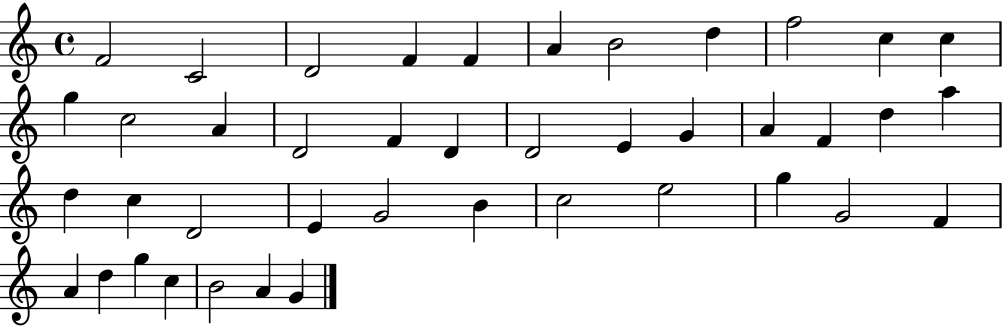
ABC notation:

X:1
T:
M:C
L:1/8
K:C
F4 C4 | D4 F2 F2 | A2 B4 d2 | f4 c2 c2 |
g2 c4 A2 | D4 F2 D2 | D4 E2 G2 | A2 F2 d2 a2 |
d2 c2 D4 | E2 G4 B2 | c4 e4 | g2 G4 F2 |
A2 d2 g2 c2 | B4 A2 G2 |]